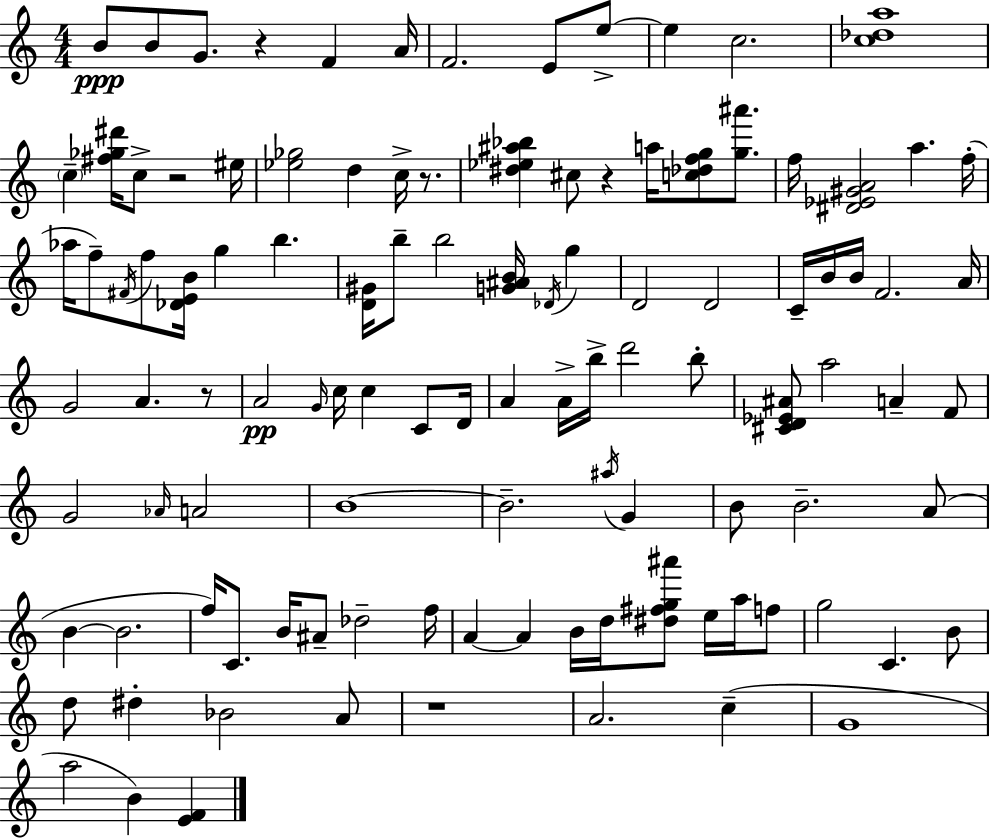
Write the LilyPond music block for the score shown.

{
  \clef treble
  \numericTimeSignature
  \time 4/4
  \key c \major
  b'8\ppp b'8 g'8. r4 f'4 a'16 | f'2. e'8 e''8->~ | e''4 c''2. | <c'' des'' a''>1 | \break \parenthesize c''4-- <fis'' ges'' dis'''>16 c''8-> r2 eis''16 | <ees'' ges''>2 d''4 c''16-> r8. | <dis'' ees'' ais'' bes''>4 cis''8 r4 a''16 <c'' des'' f'' g''>8 <g'' ais'''>8. | f''16 <dis' ees' gis' a'>2 a''4. f''16-.( | \break aes''16 f''8--) \acciaccatura { fis'16 } f''8 <des' e' b'>16 g''4 b''4. | <d' gis'>16 b''8-- b''2 <g' ais' b'>16 \acciaccatura { des'16 } g''4 | d'2 d'2 | c'16-- b'16 b'16 f'2. a'16 | \break g'2 a'4. r8 | a'2\pp \grace { g'16 } c''16 c''4 c'8 d'16 | a'4 a'16-> b''16-> d'''2 b''8-. | <cis' d' ees' ais'>8 a''2 a'4-- f'8 | \break g'2 \grace { aes'16 } a'2 | b'1~ | b'2.-- \acciaccatura { ais''16 } g'4 | b'8 b'2.-- a'8( | \break b'4~ b'2. | f''16) c'8. b'16 ais'8-- des''2-- f''16 | a'4~ a'4 b'16 d''16 <dis'' fis'' g'' ais'''>8 e''16 a''16 f''8 | g''2 c'4. b'8 | \break d''8 dis''4-. bes'2 a'8 | r1 | a'2. c''4--( | g'1 | \break a''2 b'4) <e' f'>4 | \bar "|."
}